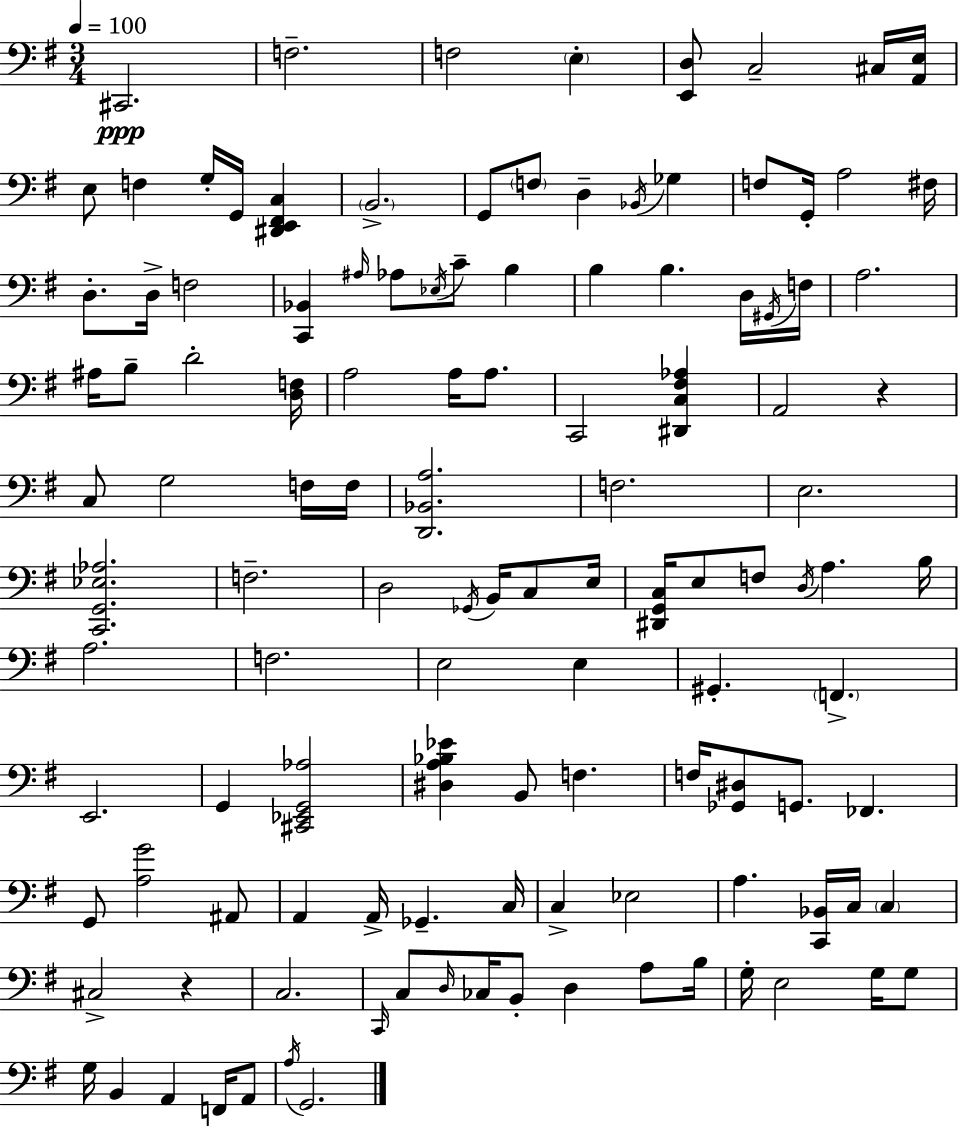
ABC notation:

X:1
T:
M:3/4
L:1/8
Q:1/4=100
K:Em clef=bass
!ppp!^C,,6 | !tenuto!=F,6 | =F,4 .E,2 | [E,,D,] !tenuto!C,4 ^C,/2 [A,,E,]/2 |
E, =F,2 .G,/2 G,,/2 [^D,,E,,^F,,C,]2 | !accent!B,,6 | G,, =F, !tenuto!D,2 {/_B,,/2} _G,2 | =F, .G,,/2 A,4 ^F,/2 |
.D,3/2 !accent!D,/2 =F,4 | [C,,_B,,]2 {^A,/2} _A, {/_E,/2} !tenuto!C =B,2 | B,2 B,3 D,/2 {/^G,,/2} =F,/2 | A,6 |
^A,/2 !tenuto!B, .D4 [D,=F,]/2 | A,4 A,/2 A,3/2 | C,,4 [^D,,C,F,_A,]2 | A,,4 z2 |
C, G,4 =F,/2 =F,/2 | [D,,_B,,A,]6 | =F,6 | E,6 |
[C,,G,,_E,_A,]6 | !tenuto!=F,6 | D,4 {/_G,,/2} B,,/2 C, E,/2 | [^D,,G,,C,]/2 E, =F, {/=D,/2} A,3 B,/2 |
A,6 | =F,6 | E,4 E,2 | .^G,,3 !accent!=F,,3 |
E,,6 | G,,2 [^C,,_E,,G,,_A,]4 | [^D,A,_B,_E]2 =B,, =F,3 | =F,/2 [_G,,^D,] =G,,3/2 _F,,3 |
G,, [A,G]4 ^A,, | A,,2 !accent!A,,/2 !tenuto!_G,,3 C,/2 | !accent!C,2 _E,4 | A,3 [C,,_B,,]/2 C,/2 C,2 |
!accent!^C,4 z2 | C,6 | {C,,/2} C, {D,/2} _C,/2 .B,, D,2 A, B,/2 | .G,/2 E,4 G,/2 G, |
G,/2 B,,2 A,,2 =F,,/2 A,, | {/A,/2} G,,6 |]